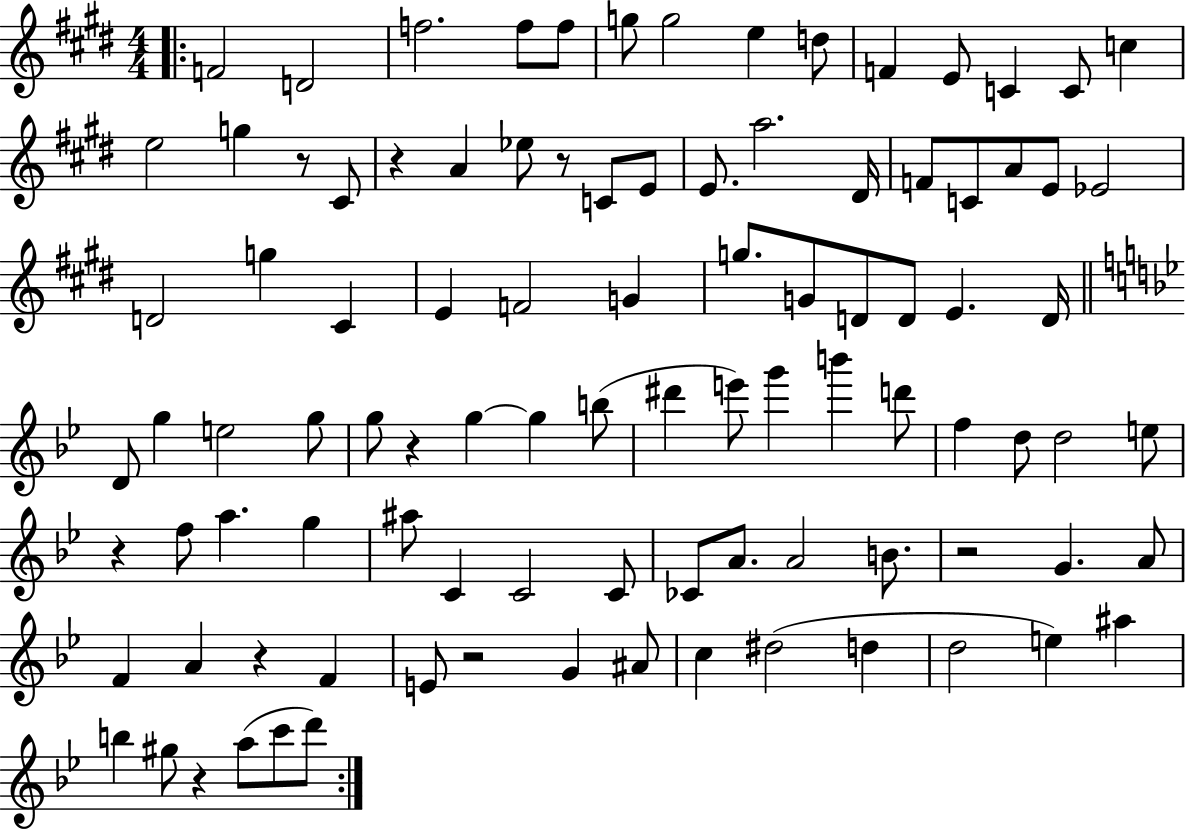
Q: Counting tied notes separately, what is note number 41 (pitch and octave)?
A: D4